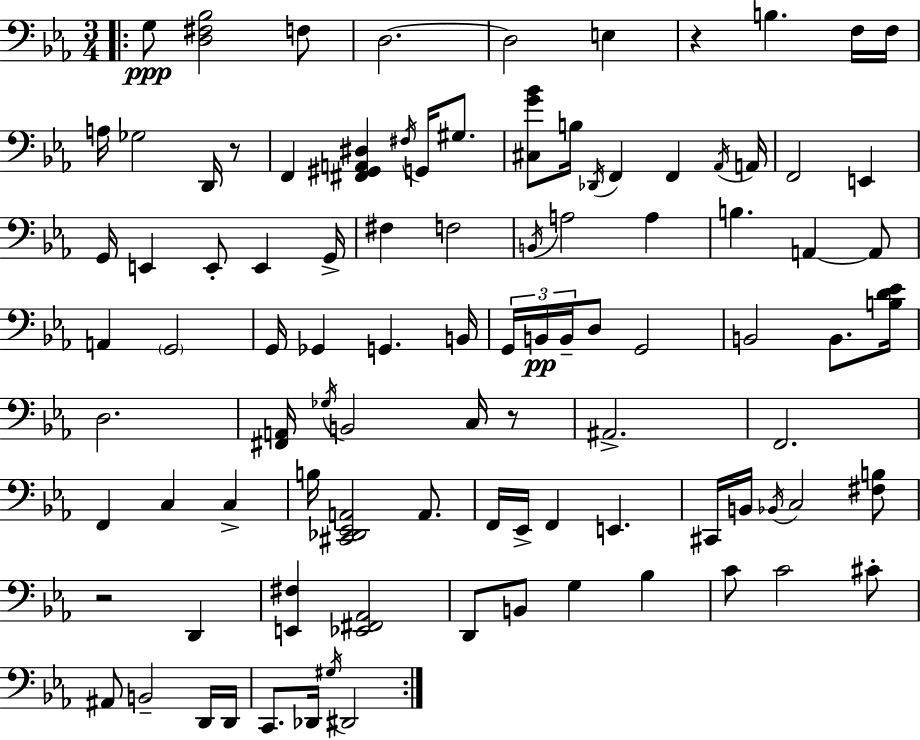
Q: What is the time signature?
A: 3/4